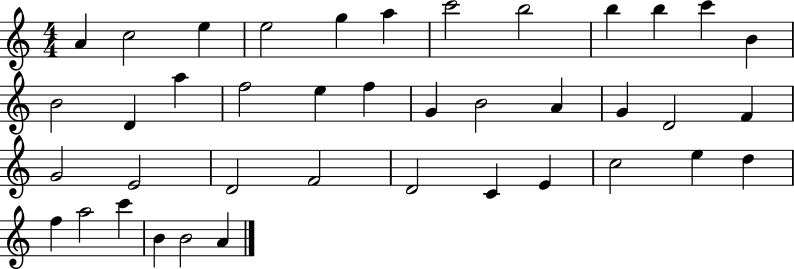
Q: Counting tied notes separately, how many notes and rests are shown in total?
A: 40